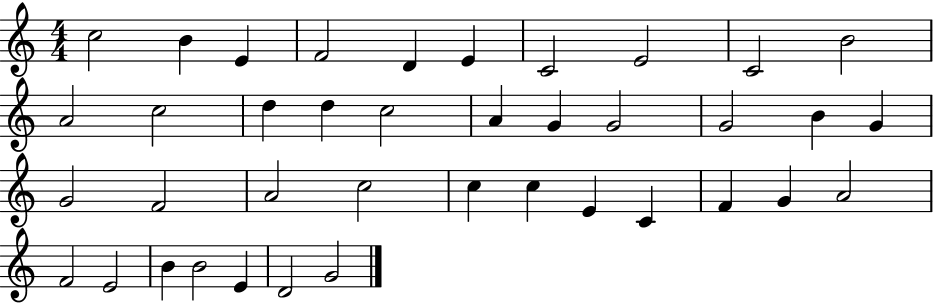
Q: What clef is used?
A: treble